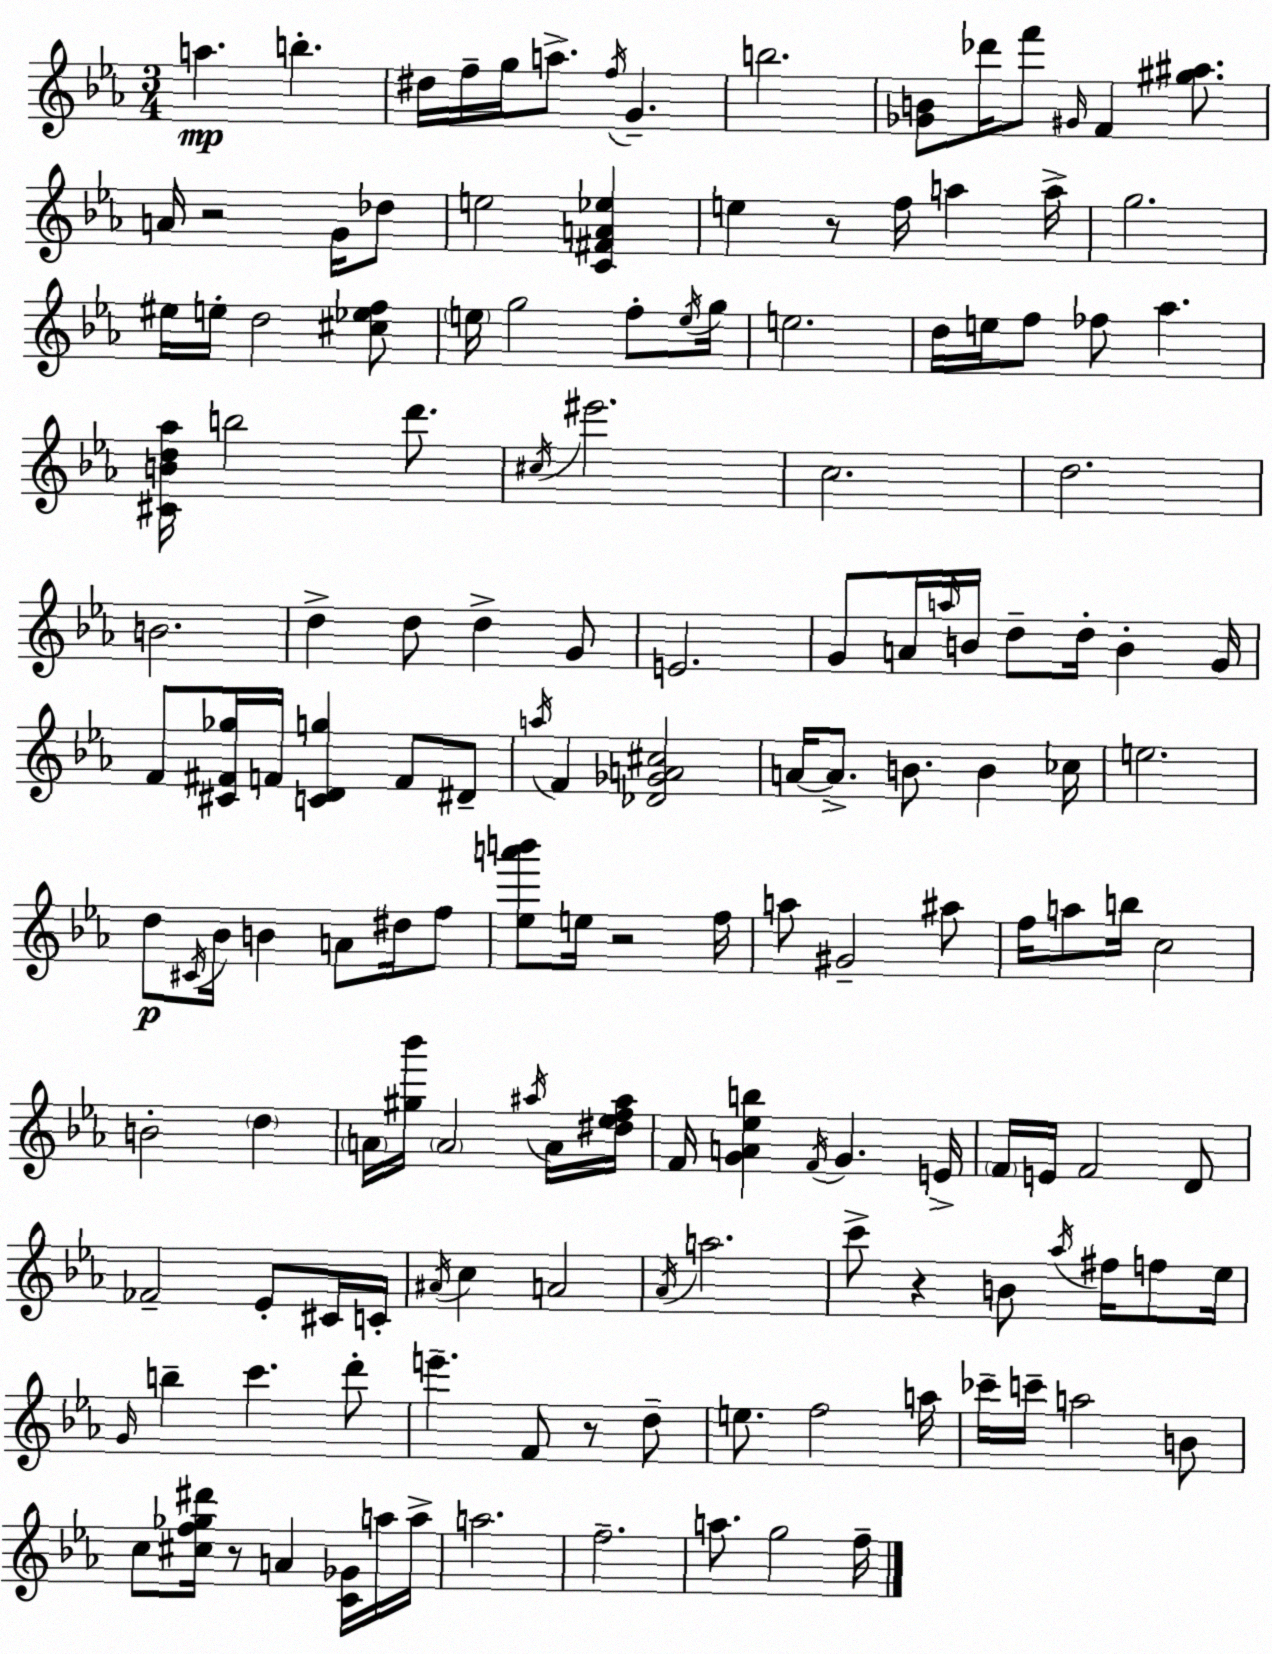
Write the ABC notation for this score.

X:1
T:
M:3/4
L:1/8
K:Eb
!mp!=a3 .=b3 | ^d/2 !tenuto!f/2 g/2 !accent!=a3/2 {/f/2} !tenuto!G3 | =b6 | [_G=B] _d'/2 f' {^G/2} F2 [^g^a]3/2 |
=A/2 z4 G/2 _d | =e4 [C^F=A_e]2 | =e2 z f/2 =a2 !accent!=a/2 | g6 |
^e/2 .=e/2 d4 [^c_ef] | =e/2 g4 .f {/=e/2} g/2 | =e6 | d/2 =e/2 f _f a3 |
[^C=Bda]/2 =b4 d'3/2 | {/^c/2} ^e'6 | c6 | d6 |
=B6 | !accent!d2 d !accent!d2 G | =E6 | G =A/2 {=a/2} =B/2 !tenuto!d .d/2 .=B2 G/2 |
F [^C^F_g]/2 =F/2 [=CD=g]2 =F !tenuto!^D | {/=a/2} F2 [_D_G=A^c]4 | =A/2- !accent!=A3/2 =B3/2 =B2 _c/2 | =e6 |
!p!d {/^C/2} B/2 =B2 =A ^d/2 f | [e=a'=b'] =e/2 z4 f/2 | =a !tenuto!^G4 ^a | f/2 =a =b/2 c4 |
.=B4 d2 | =A/2 [^gb']/2 =A4 {/^a/2} =A/2 [^def^a]/2 | F/2 [G=Ae=b]2 {/F/2} G3 !accent!=E/2 | F/2 =E/2 F4 D |
!tenuto!_F4 .E ^C/2 .=C/2 | {/^A/2} c2 =A4 | {/A/2} =a6 | !accent!c' z2 =B {/a/2} ^f/2 =f e/2 |
{G/2} !tenuto!=b2 c'3 .d' | !tenuto!=e'3 F z !tenuto!d | =e3/2 f4 =a/2 | !tenuto!_c'/2 !tenuto!=c'/2 =a4 =B |
c [^cf_g^d']/2 z =A2 [=C_G]/2 =a/2 !accent!=a/2 | =a6 | !tenuto!f6 | =a3/2 g4 !tenuto!f/2 |]